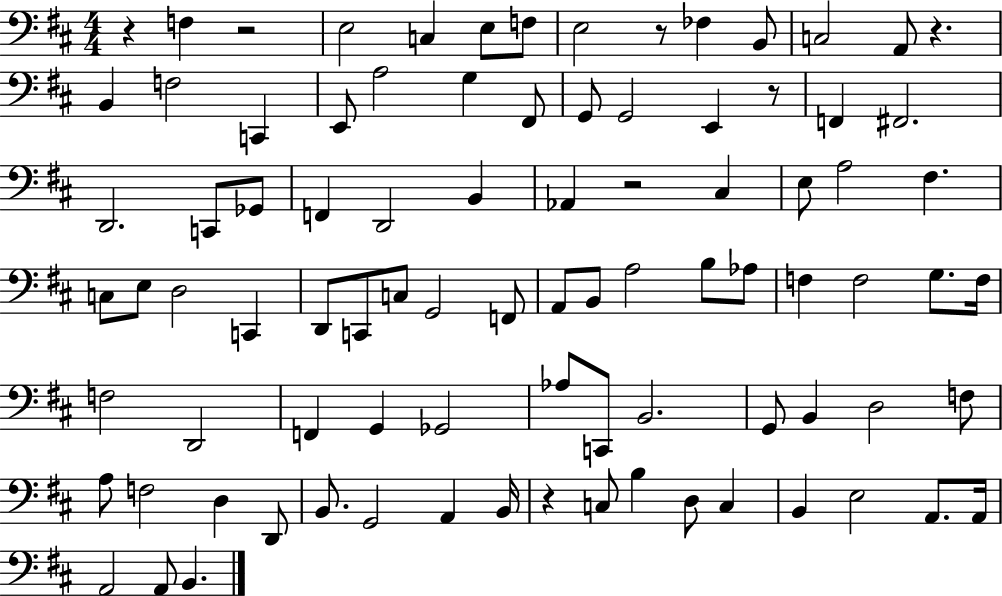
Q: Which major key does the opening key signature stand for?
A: D major